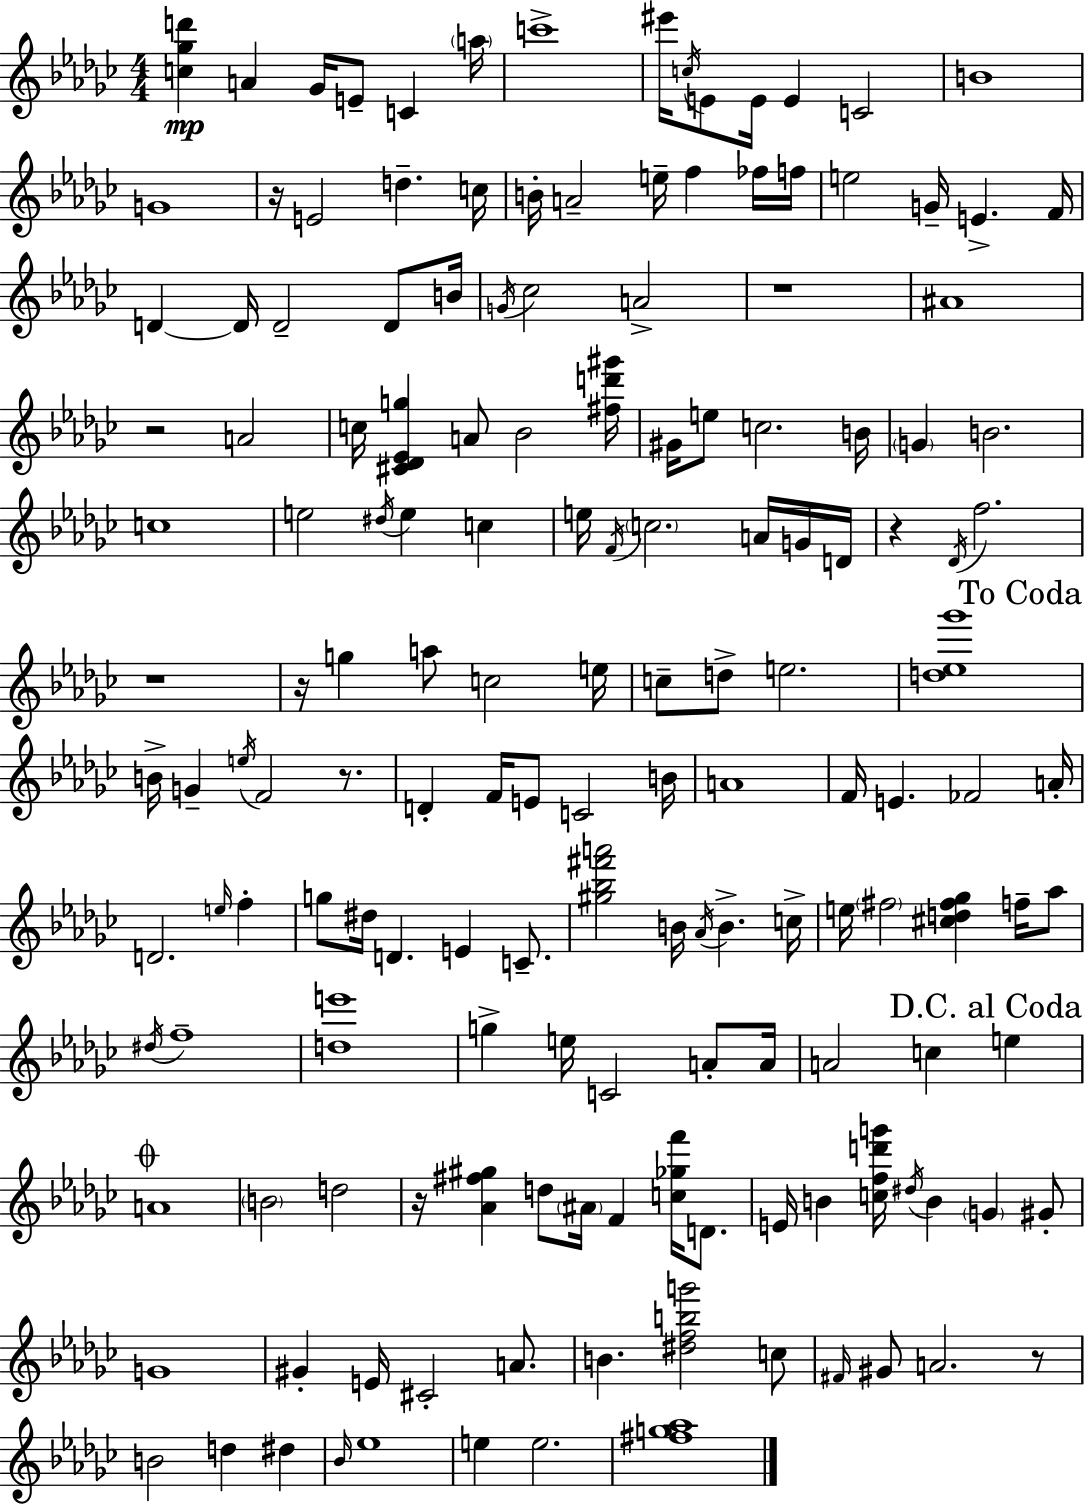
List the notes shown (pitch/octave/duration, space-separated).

[C5,Gb5,D6]/q A4/q Gb4/s E4/e C4/q A5/s C6/w E#6/s {C5/s} E4/e E4/s E4/q C4/h B4/w G4/w R/s E4/h D5/q. C5/s B4/s A4/h E5/s F5/q Fb5/s F5/s E5/h G4/s E4/q. F4/s D4/q D4/s D4/h D4/e B4/s {G4/s} Cb5/h A4/h R/w A#4/w R/h A4/h C5/s [C#4,Db4,Eb4,G5]/q A4/e Bb4/h [F#5,D6,G#6]/s G#4/s E5/e C5/h. B4/s G4/q B4/h. C5/w E5/h {D#5/s} E5/q C5/q E5/s {F4/s} C5/h. A4/s G4/s D4/s R/q {Db4/s} F5/h. R/w R/s G5/q A5/e C5/h E5/s C5/e D5/e E5/h. [D5,Eb5,Gb6]/w B4/s G4/q {E5/s} F4/h R/e. D4/q F4/s E4/e C4/h B4/s A4/w F4/s E4/q. Fb4/h A4/s D4/h. {E5/s} F5/q G5/e D#5/s D4/q. E4/q C4/e. [G#5,Bb5,F#6,A6]/h B4/s {Ab4/s} B4/q. C5/s E5/s F#5/h [C#5,D5,F#5,Gb5]/q F5/s Ab5/e {D#5/s} F5/w [D5,E6]/w G5/q E5/s C4/h A4/e A4/s A4/h C5/q E5/q A4/w B4/h D5/h R/s [Ab4,F#5,G#5]/q D5/e A#4/s F4/q [C5,Gb5,F6]/s D4/e. E4/s B4/q [C5,F5,D6,G6]/s {D#5/s} B4/q G4/q G#4/e G4/w G#4/q E4/s C#4/h A4/e. B4/q. [D#5,F5,B5,G6]/h C5/e {F#4/s} G#4/e A4/h. R/e B4/h D5/q D#5/q {Bb4/s} Eb5/w E5/q E5/h. [F#5,G5,Ab5]/w